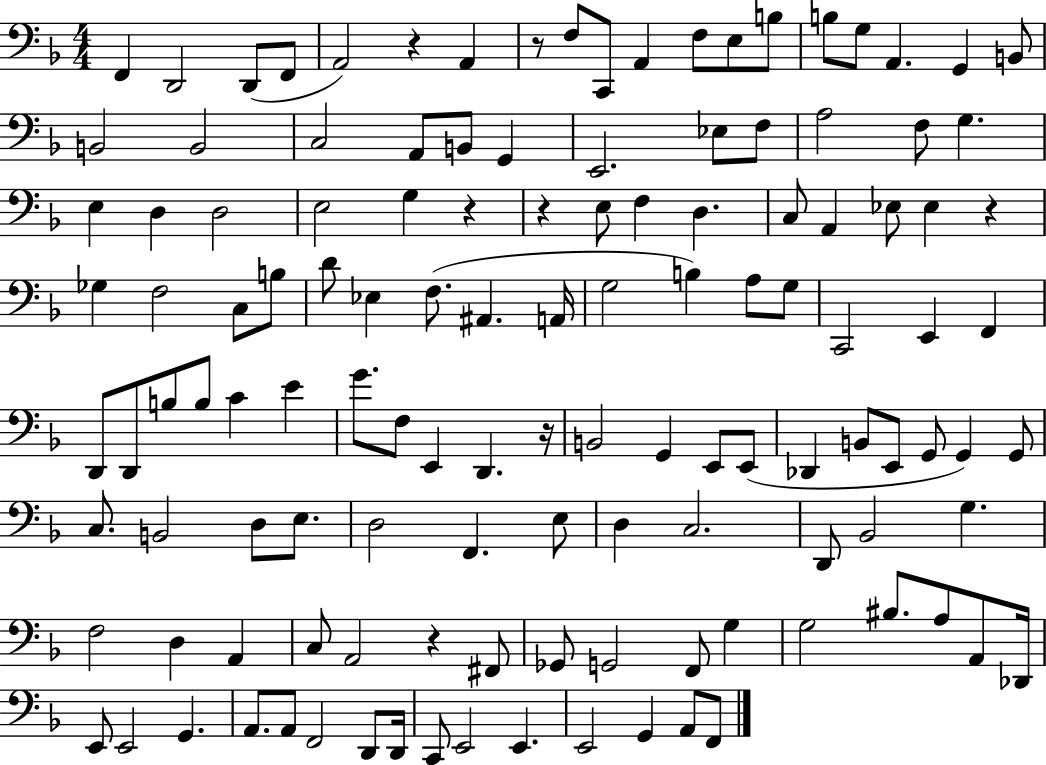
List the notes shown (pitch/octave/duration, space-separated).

F2/q D2/h D2/e F2/e A2/h R/q A2/q R/e F3/e C2/e A2/q F3/e E3/e B3/e B3/e G3/e A2/q. G2/q B2/e B2/h B2/h C3/h A2/e B2/e G2/q E2/h. Eb3/e F3/e A3/h F3/e G3/q. E3/q D3/q D3/h E3/h G3/q R/q R/q E3/e F3/q D3/q. C3/e A2/q Eb3/e Eb3/q R/q Gb3/q F3/h C3/e B3/e D4/e Eb3/q F3/e. A#2/q. A2/s G3/h B3/q A3/e G3/e C2/h E2/q F2/q D2/e D2/e B3/e B3/e C4/q E4/q G4/e. F3/e E2/q D2/q. R/s B2/h G2/q E2/e E2/e Db2/q B2/e E2/e G2/e G2/q G2/e C3/e. B2/h D3/e E3/e. D3/h F2/q. E3/e D3/q C3/h. D2/e Bb2/h G3/q. F3/h D3/q A2/q C3/e A2/h R/q F#2/e Gb2/e G2/h F2/e G3/q G3/h B#3/e. A3/e A2/e Db2/s E2/e E2/h G2/q. A2/e. A2/e F2/h D2/e D2/s C2/e E2/h E2/q. E2/h G2/q A2/e F2/e